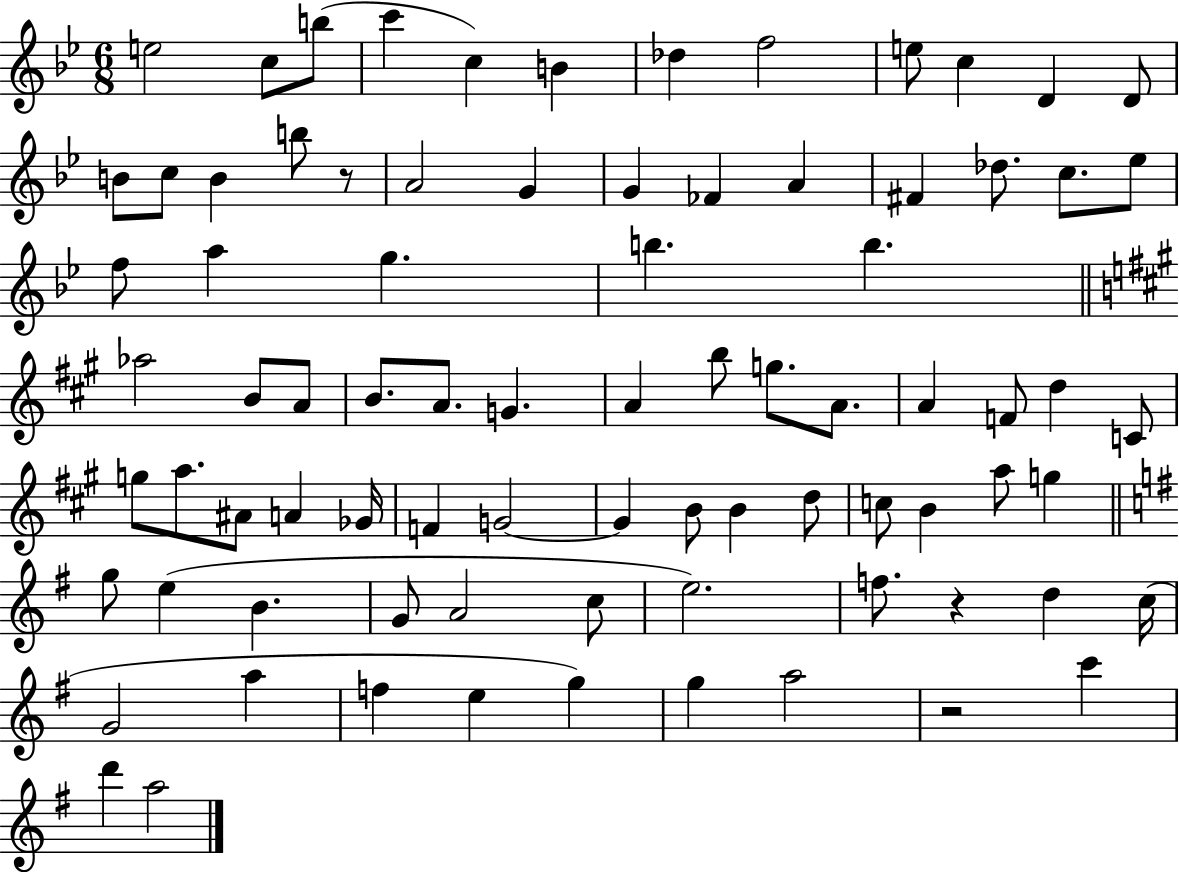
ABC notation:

X:1
T:
M:6/8
L:1/8
K:Bb
=e4 c (=b | c'2 c2) =B2 | _d2 f4 | =e c2 D2 D |
=B c =B2 =b z | A4 G2 | G2 _F2 A2 | ^F2 _d3/2 c3/2 e |
f a2 g3 | =b3 =b3 ||
K:A
_a4 B =A | B3/2 A3/2 =G3 | A2 b =g3/2 A3/2 | A2 =F d2 =C |
=g a3/2 ^A =A2 _G/2 | =F2 =G4- | =G2 B B2 d | =c B2 a =g2 ||
K:G
g (e2 B3 | G A4 c | e6) | =f3/2 z2 d2 (c/2 |
G4 a2 | =f2 e2 g2) | g2 a4 | z4 c'2 |
d'2 a4 |]